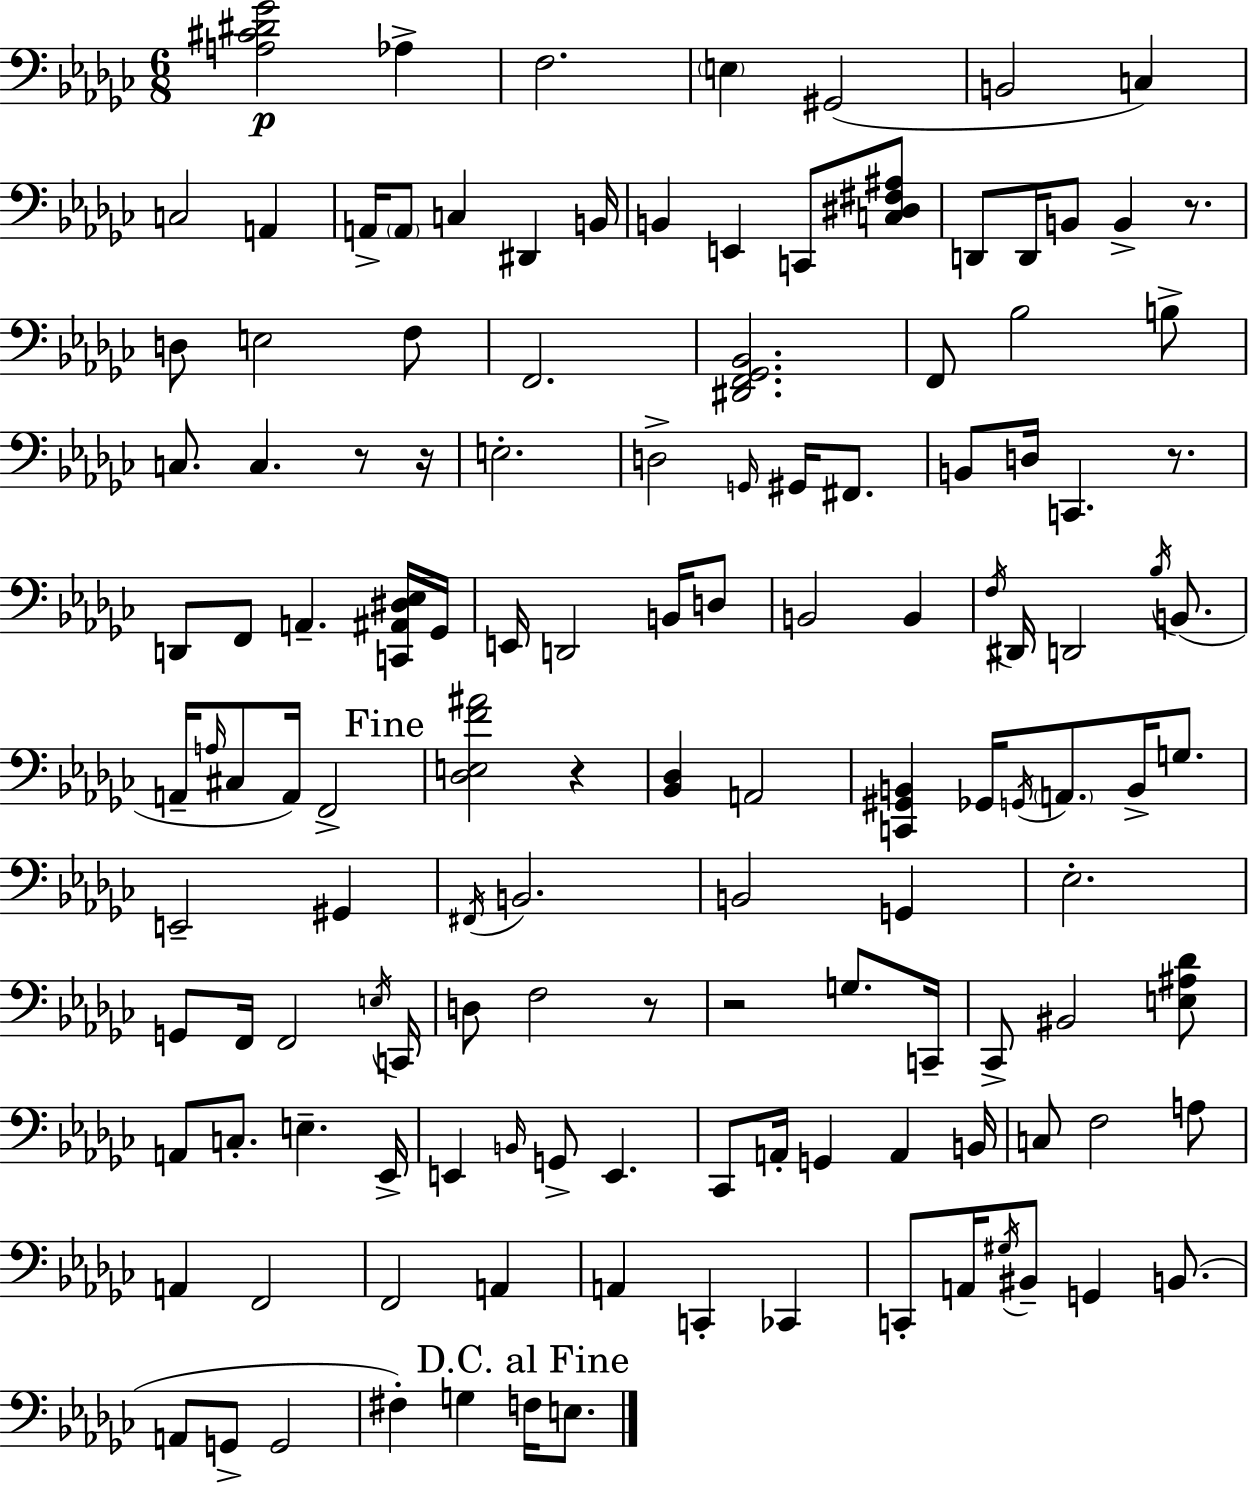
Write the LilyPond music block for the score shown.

{
  \clef bass
  \numericTimeSignature
  \time 6/8
  \key ees \minor
  <a cis' dis' ges'>2\p aes4-> | f2. | \parenthesize e4 gis,2( | b,2 c4) | \break c2 a,4 | a,16-> \parenthesize a,8 c4 dis,4 b,16 | b,4 e,4 c,8 <c dis fis ais>8 | d,8 d,16 b,8 b,4-> r8. | \break d8 e2 f8 | f,2. | <dis, f, ges, bes,>2. | f,8 bes2 b8-> | \break c8. c4. r8 r16 | e2.-. | d2-> \grace { g,16 } gis,16 fis,8. | b,8 d16 c,4. r8. | \break d,8 f,8 a,4.-- <c, ais, dis ees>16 ges,16 | e,16 d,2 b,16 d8 | b,2 b,4 | \acciaccatura { f16 } dis,16 d,2 \acciaccatura { bes16 }( b,8. | \break a,16-- \grace { a16 } cis8 a,16) f,2-> | \once \override Score.RehearsalMark.break-visibility = #begin-of-line-invisible \once \override Score.RehearsalMark.self-alignment-X = #RIGHT \mark "Fine" <des e f' ais'>2 r4 | <bes, des>4 a,2 | <c, gis, b,>4 ges,16 \acciaccatura { g,16 } \parenthesize a,8. b,16-> g8. | \break e,2-- gis,4 | \acciaccatura { fis,16 } b,2. | b,2 g,4 | ees2.-. | \break g,8 f,16 f,2 \acciaccatura { e16 } c,16 | d8 f2 r8 | r2 g8. c,16-- | ces,8-> bis,2 <e ais des'>8 | \break a,8 c8.-. e4.-- ees,16-> | e,4 \grace { b,16 } g,8-> e,4. | ces,8 a,16-. g,4 a,4 b,16 | c8 f2 a8 | \break a,4 f,2 | f,2 a,4 | a,4 c,4-. ces,4 | c,8-. a,16 \acciaccatura { gis16 } bis,8-- g,4 b,8.( | \break a,8 g,8-> g,2 | fis4-.) g4 f16 e8. | \once \override Score.RehearsalMark.break-visibility = #begin-of-line-invisible \once \override Score.RehearsalMark.self-alignment-X = #RIGHT \mark "D.C. al Fine" \bar "|."
}